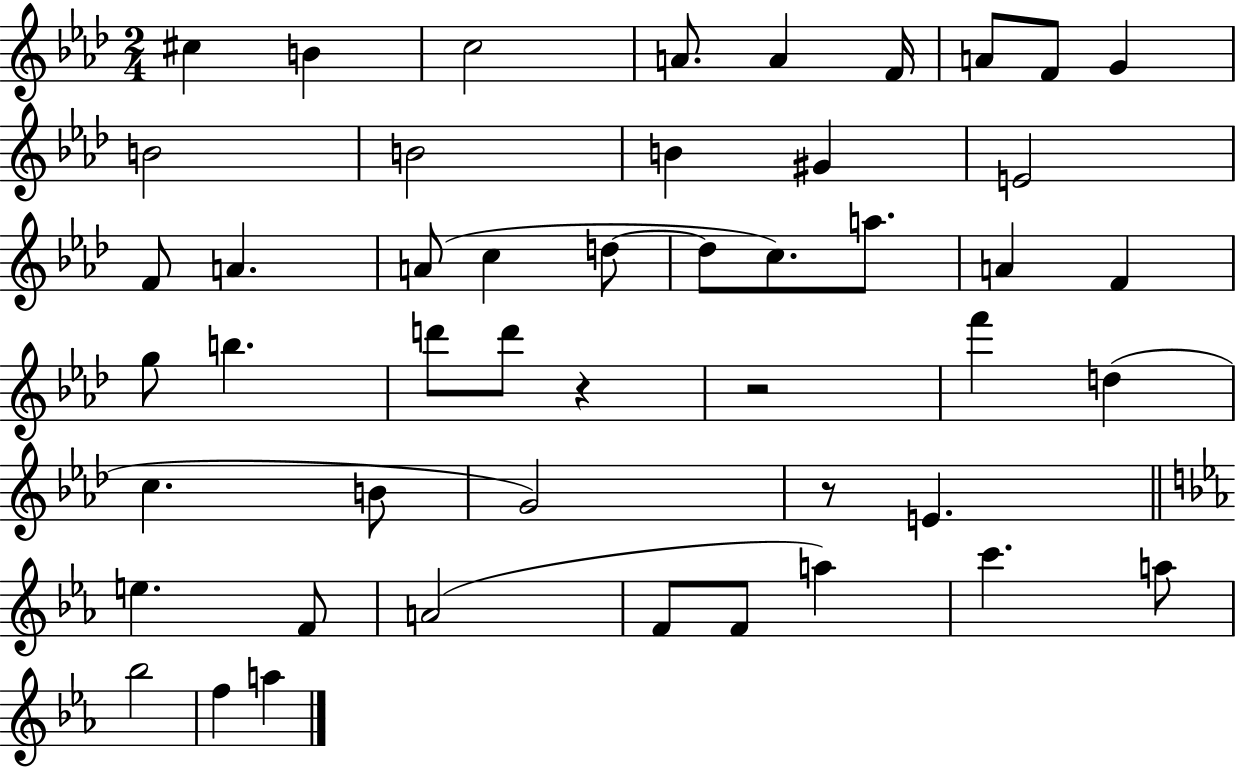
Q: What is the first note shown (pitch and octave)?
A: C#5